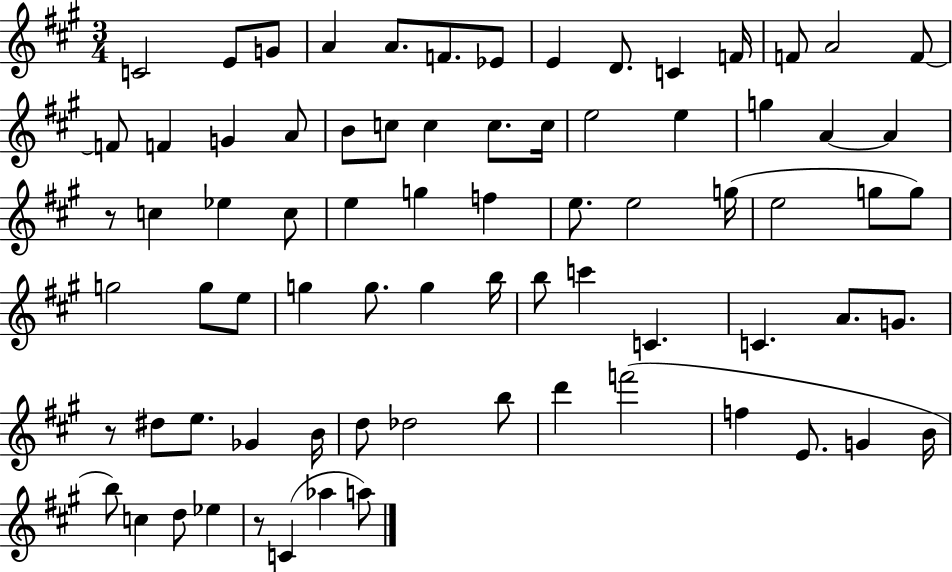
{
  \clef treble
  \numericTimeSignature
  \time 3/4
  \key a \major
  c'2 e'8 g'8 | a'4 a'8. f'8. ees'8 | e'4 d'8. c'4 f'16 | f'8 a'2 f'8~ | \break f'8 f'4 g'4 a'8 | b'8 c''8 c''4 c''8. c''16 | e''2 e''4 | g''4 a'4~ a'4 | \break r8 c''4 ees''4 c''8 | e''4 g''4 f''4 | e''8. e''2 g''16( | e''2 g''8 g''8) | \break g''2 g''8 e''8 | g''4 g''8. g''4 b''16 | b''8 c'''4 c'4. | c'4. a'8. g'8. | \break r8 dis''8 e''8. ges'4 b'16 | d''8 des''2 b''8 | d'''4 f'''2( | f''4 e'8. g'4 b'16 | \break b''8) c''4 d''8 ees''4 | r8 c'4( aes''4 a''8) | \bar "|."
}